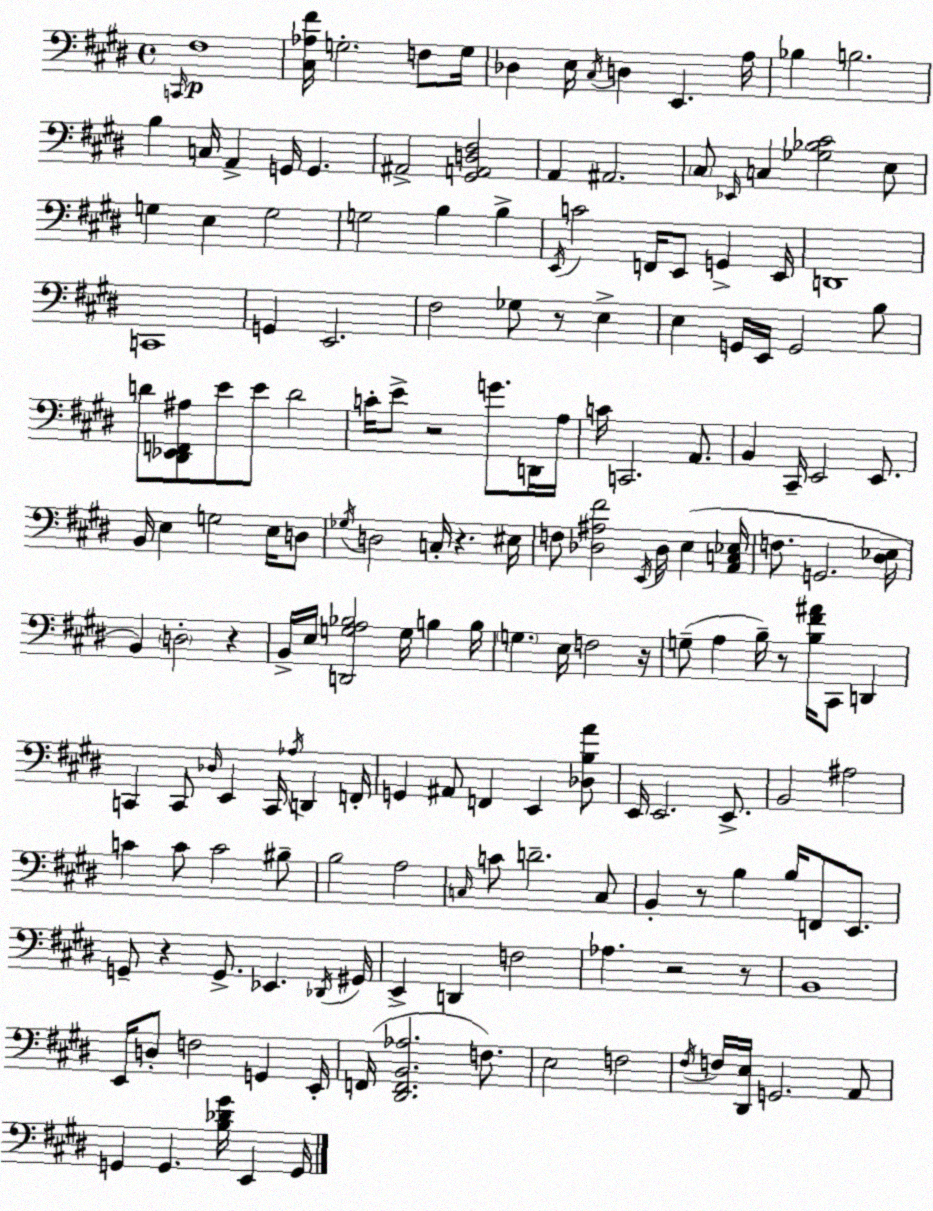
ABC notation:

X:1
T:
M:C
L:1/8
K:E clef=bass
{=C,,/2} !p!F,8 | [C,_A,F]/2 .=G,6 =F, =G,/2 | _D,2 E,/2 {/C,/2} =D,2 E,,3 A,/2 | _B,2 =B,6 |
B,2 =C,/2 !accent!A,,2 =G,,/2 =G,,3 | !accent!^A,,4 [G,,=A,,=D,F,]4 | A,,2 ^A,,6 | C, {_E,,/2} =C,2 [_G,_B,^C]4 =E, |
=G,2 E,2 =G,4 | =G,4 B,2 !accent!B,2 | {/E,,/2} =C4 =F,,/2 E,, !accent!=G,,2 E,,/2 | =D,,8 |
=C,,8 | =G,,2 E,,6 | F,4 _G, z !accent!E,2 | E,2 =G,,/2 E,,/2 =G,,4 B, |
=D [^D,,_E,,=F,,^A,] =E =E =D4 | .=C/2 !accent!E z4 =G3/2 =D,,/2 A,/2 | =C/2 =C,,6 A,,3/2 | B,,2 !tenuto!C,,/2 E,,4 E,,3/2 |
B,,/2 E,2 =G,4 E,/2 =D, | {/_G,/2} =D,4 .=C,/2 z3 ^E,/2 | =F, [_D,^A,^F]4 {/E,,/2} _D,/2 (E,2 [=A,,=C,_E,]/2 | =F,3/2 =G,,6 [D,_E,]/2 |
B,,2) .=D,4 z2 | !accent!B,,/2 E,/2 [=D,,=G,A,_B,]4 =G,/2 =B,2 =B,/2 | =G,3 E,/2 =F,4 z/2 | (!tenuto!=G, A,2 !tenuto!B,/2) z [B,F^A]/2 C,, =D,,2 |
=C,,2 =C,, {_D,/2} E,,2 =C,,/2 {/_A,/2} =D,,2 .=F,,/2 | =G,,2 ^A,, =F,,2 E,,2 [_D,B,=A] | E,,/2 E,,6 !accent!E,,3/2 | B,,4 ^A,4 |
=C2 =C =C4 !tenuto!^B, | B,4 A,4 | {=C,/2} =C !tenuto!=D6 =C, | .B,,2 z B,2 B,/2 =F,, E,,3/2 |
!tenuto!=G,, z2 !accent!=G,,3/2 _E,,3 {/_D,,/2} ^G,,/2 | !accent!E,,2 =D,,2 =F,4 | _A,3 z4 z | B,,8 |
E,,/2 .=D, =F,4 =G,,2 .E,,/2 | (=F,,/2 [D,,=F,,B,,_A,]6 =F,3/2) | E,4 =F,4 | {/F,/2} =F,/2 [D,,E,]/2 =G,,6 A,, |
=G,,2 =G,,3 [B,_D^G]/2 E,,2 =G,,/2 |]